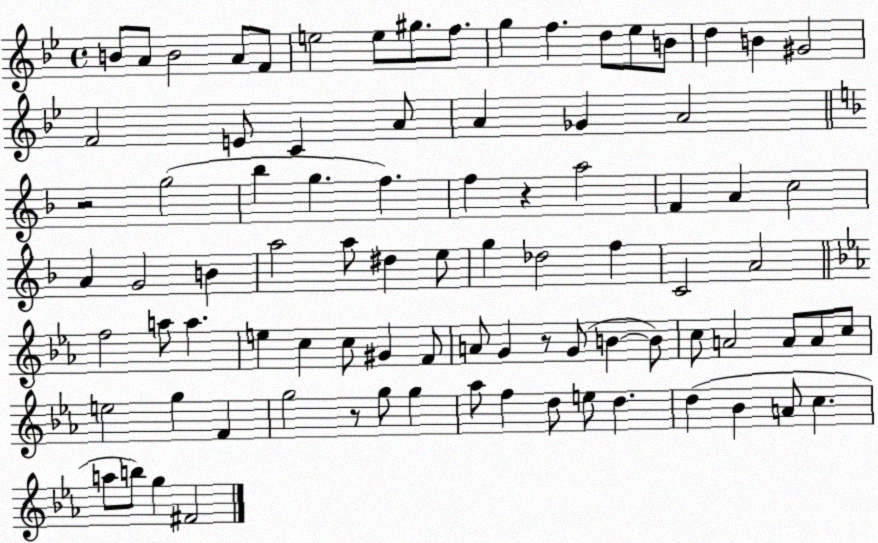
X:1
T:
M:C
L:1/8
K:Bb
=B A =B4 A F | =e4 =e ^g3/2 f3/2 | g2 f3 d e =B | d2 =B2 ^G4 |
F4 =E C2 A | A2 _G2 A4 ||
K:Dm
z4 (g4 | b2 g3 f3) | f2 z2 a4 | F2 A2 c4 |
A2 G4 =B2 | a4 a ^d2 e | g2 _d4 f2 | C4 A4 ||
K:Cm
f4 =a =a3 | =e2 c2 c ^G2 F | =A G2 z (G =B2- =B) | c =A4 =A =A c |
=e4 g2 F2 | g4 z g g2 | a f2 d =e d3 | (d2 B2 =A c3 |
=a =b) g2 ^F4 |]